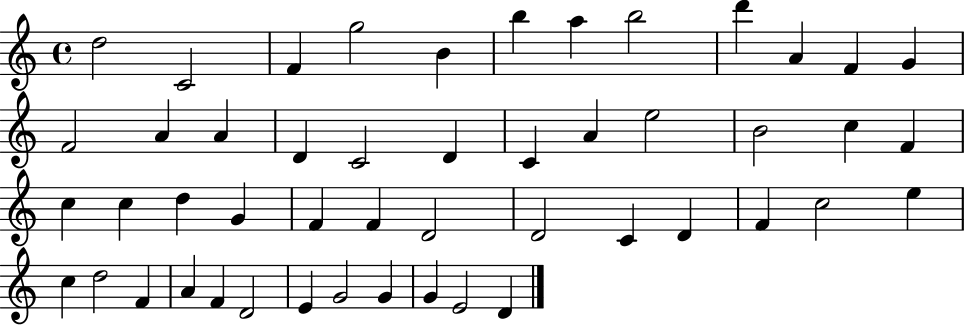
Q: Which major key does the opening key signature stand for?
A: C major